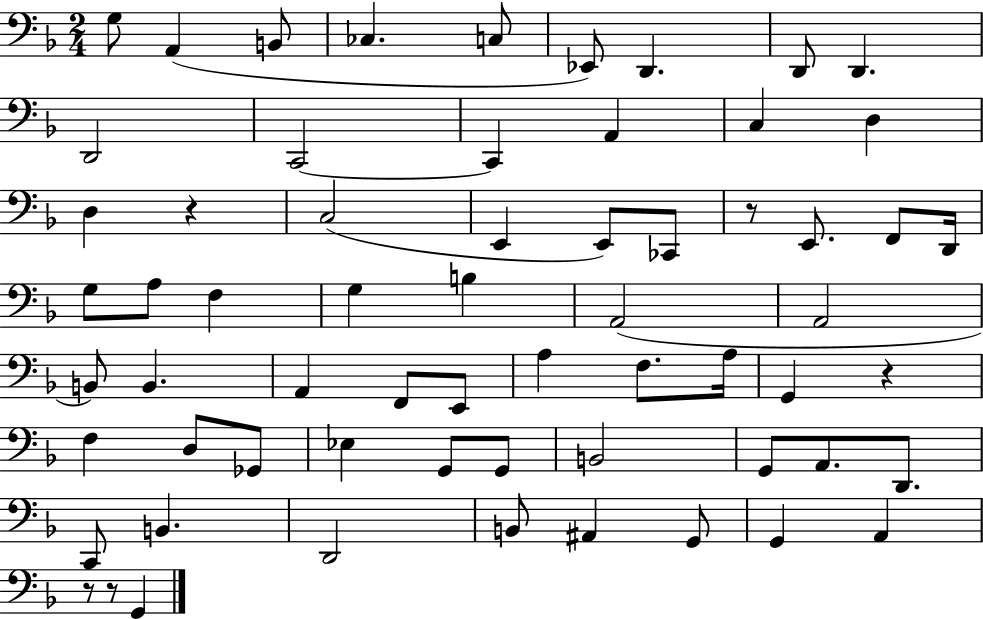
X:1
T:
M:2/4
L:1/8
K:F clef=bass
G, (A,,2 =B,, | _C,3 =C, | _E,,) D,,3 | D,, D,,3 |
D,,4 | C,,4- | C,,2 A,,2 | C,2 D,2 |
D,2 z2 | (C,4 | E,,2 E,,) _C,, | z E,,3/2 F,, D,,/2 |
G, A, F,2 | G,2 =B,2 | (A,,4 | A,,4 |
=B,,) =B,,3 | A,,2 F,, E,, | A,2 F,3/2 A,/2 | G,,2 z2 |
F,2 D, _G,, | _E,2 G,, G,, | =B,,4 | G,, A,,3/2 D,,3/2 |
C,, =B,,3 | D,,4 | =B,, ^A,,2 G,, | G,,2 A,,2 |
z z G,,2 |]